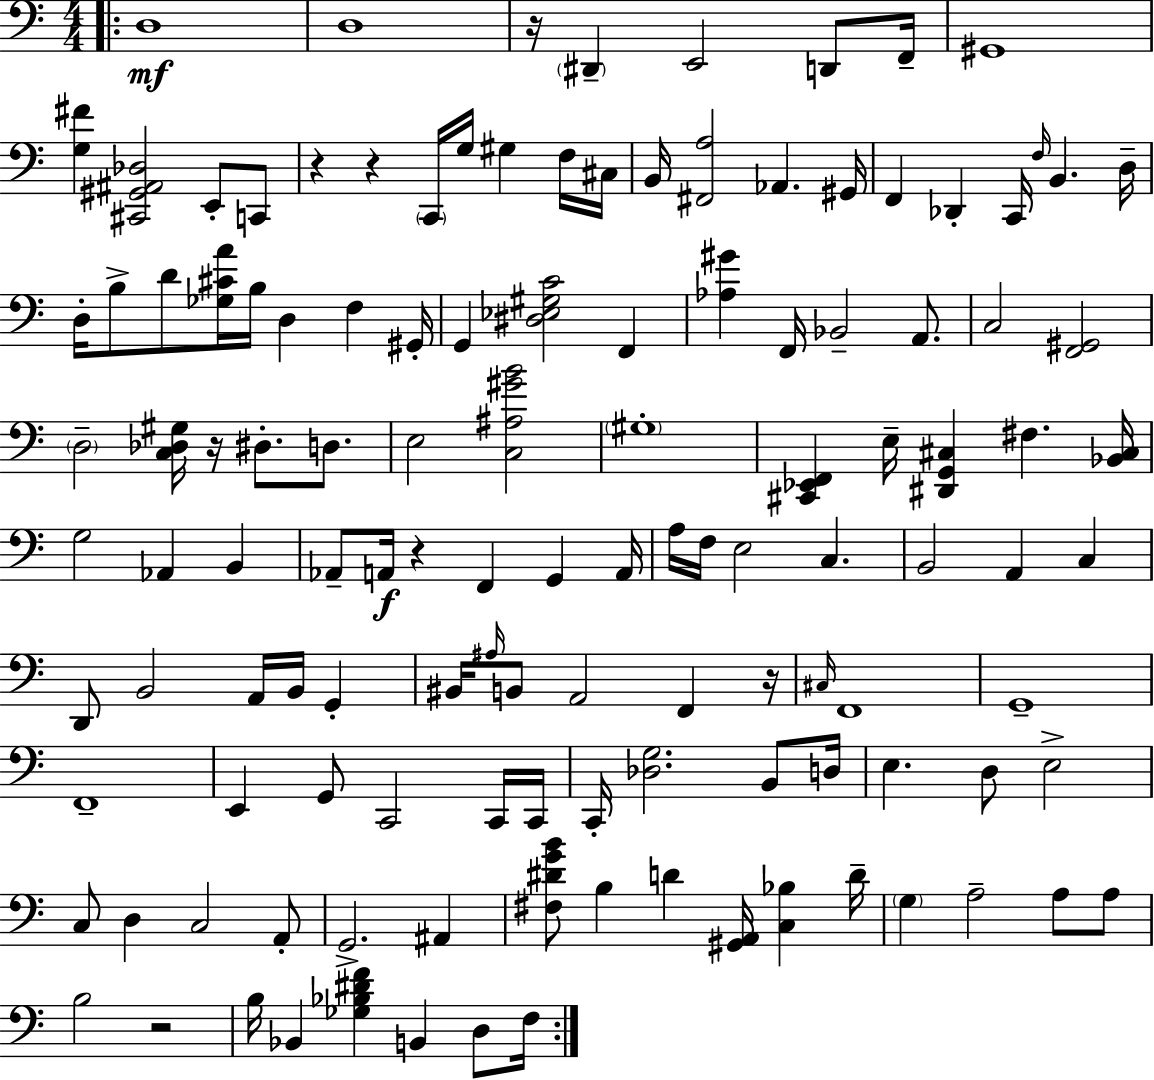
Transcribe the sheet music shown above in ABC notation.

X:1
T:
M:4/4
L:1/8
K:C clef=bass
|: !mf!D,8 | D,8 | z/2 !tenuto!^D,,2 E,,4 =D,, !tenuto!F,,/2 | ^G,,8 |
[G,^F]2 [^C,,^G,,^A,,_D,]4 .E,, =C,, | z2 z2 C,,/2 G,/2 ^G,2 F,/2 ^C,/2 | B,,/2 [^F,,A,]4 _A,,3 ^G,,/2 | F,,2 ._D,,2 C,,/2 {F,/2} B,,3 !tenuto!=D,/2 |
.D,/2 !accent!B, D [_G,^CA]/2 B,/2 D,2 F,2 .^G,,/2 | G,,2 [^D,_E,^G,C]4 F,,2 | [_A,^G]2 F,,/2 !tenuto!_B,,4 =A,,3/2 | C,4 [F,,^G,,]4 |
!tenuto!D,4 [C,_D,^G,]/2 z/2 .^D,3/2 =D,3/2 | E,4 [C,^A,^GB]4 | .^G,8 | [^C,,_E,,F,,]2 !tenuto!=E,/2 [^D,,G,,^C,]2 ^F,3 [_B,,^C,]/2 |
G,4 _A,,2 B,,2 | !tenuto!_A,, !f!=A,,/2 z2 F,,2 G,,2 =A,,/2 | A,/2 F,/2 E,4 C,3 | B,,4 A,,2 C,2 |
D,, B,,4 A,,/2 B,,/2 .G,,2 | ^B,,/2 {^A,/2} =B,, =A,,4 F,,2 z/2 | {^C,/2} F,,8 | !tenuto!G,,8 |
!tenuto!F,,8 | E,,2 G,, C,,4 C,,/2 C,,/2 | .C,,/2 [_D,G,]6 B,, =D,/2 | E,3 D, !accent!E,4 |
C, D,2 C,4 .A,, | !accent!G,,6 ^A,,2 | [^F,^DGB] B,2 =D2 [^G,,A,,]/2 [C,_B,]2 !tenuto!=D/2 | G,2 !tenuto!A,4 A, A, |
B,4 z4 | B,/2 _B,,2 [_G,_B,^DF]2 =B,,2 =D, F,/2 :|